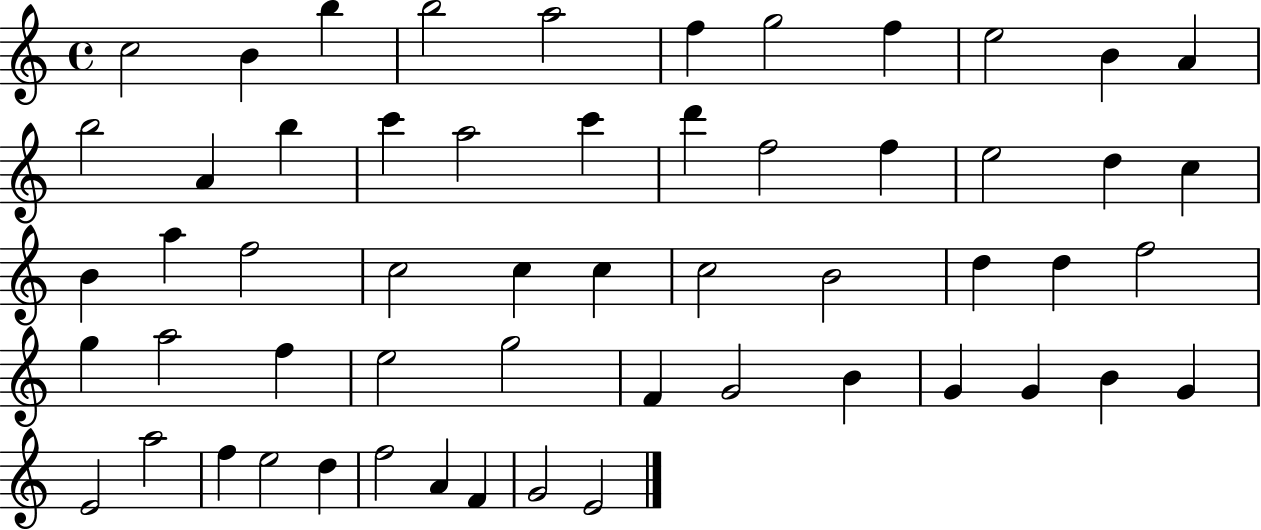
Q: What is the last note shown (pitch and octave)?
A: E4